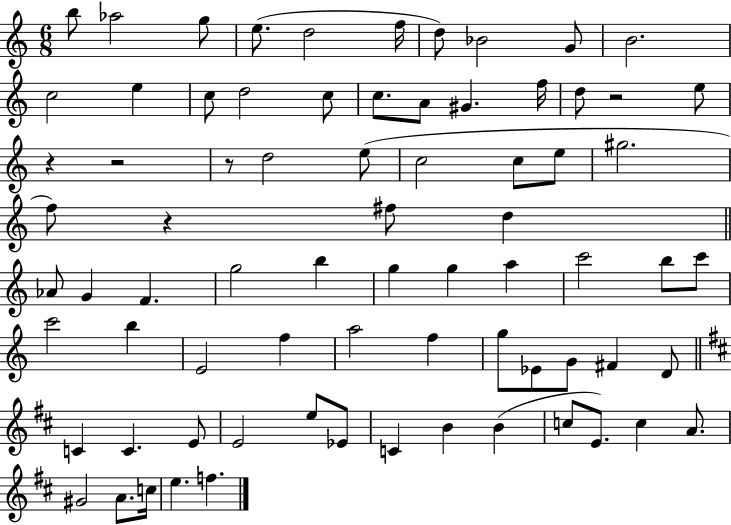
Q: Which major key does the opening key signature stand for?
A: C major